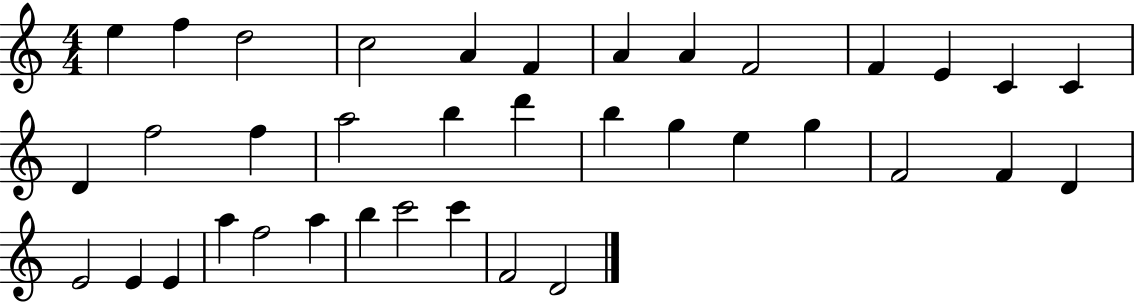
{
  \clef treble
  \numericTimeSignature
  \time 4/4
  \key c \major
  e''4 f''4 d''2 | c''2 a'4 f'4 | a'4 a'4 f'2 | f'4 e'4 c'4 c'4 | \break d'4 f''2 f''4 | a''2 b''4 d'''4 | b''4 g''4 e''4 g''4 | f'2 f'4 d'4 | \break e'2 e'4 e'4 | a''4 f''2 a''4 | b''4 c'''2 c'''4 | f'2 d'2 | \break \bar "|."
}